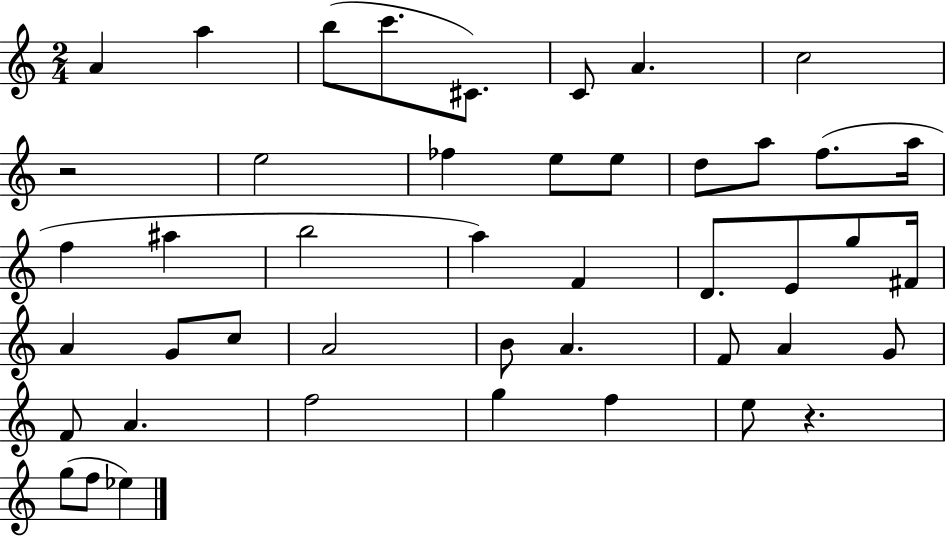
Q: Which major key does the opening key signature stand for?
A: C major